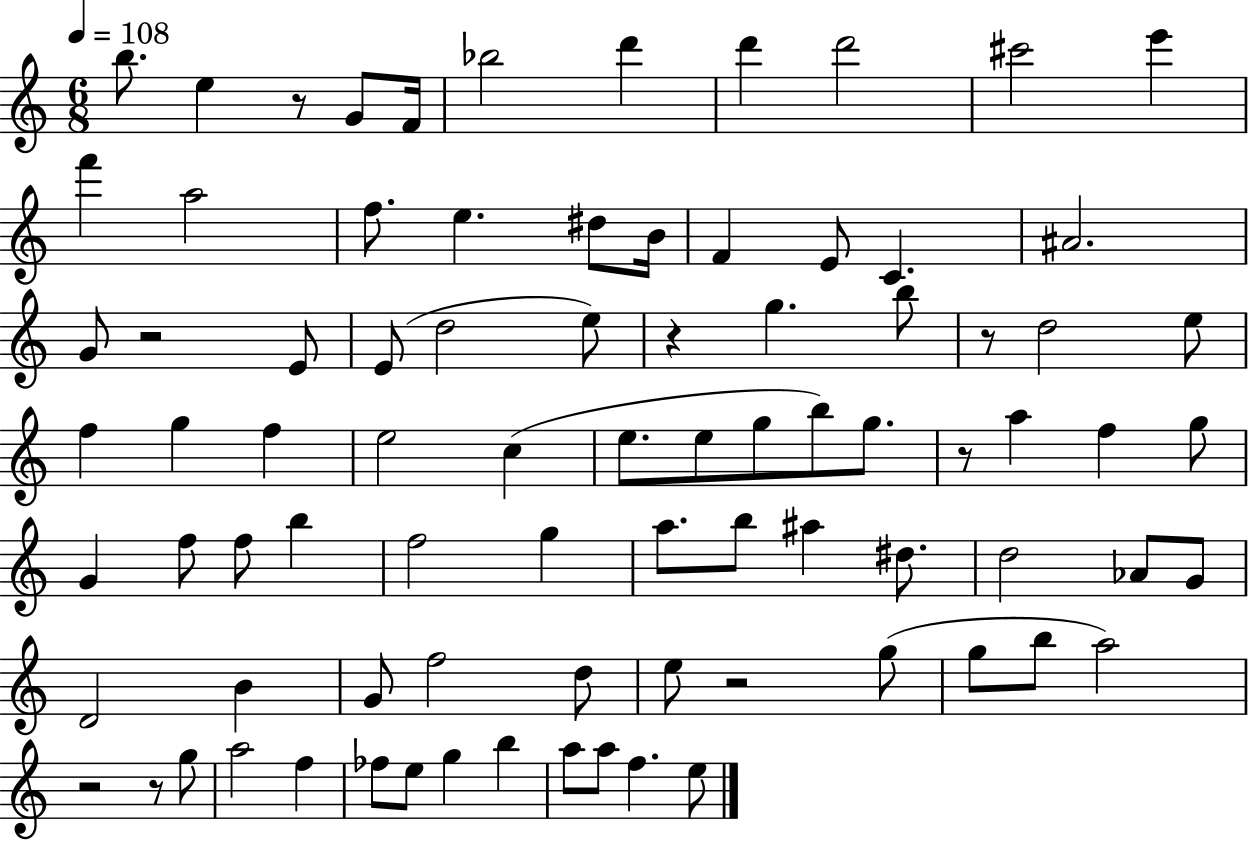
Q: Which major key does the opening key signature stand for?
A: C major